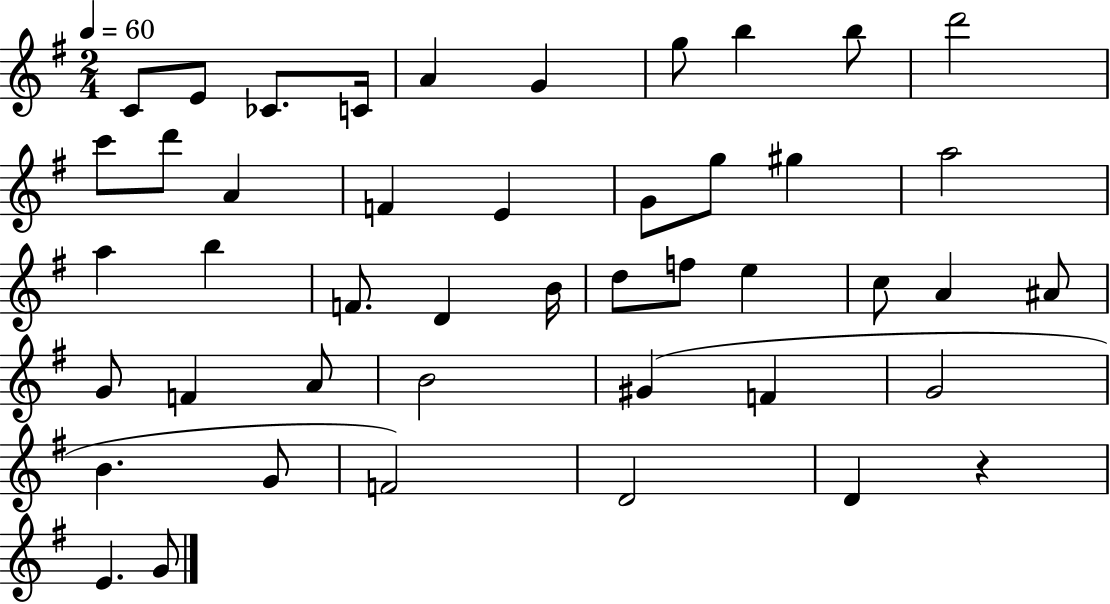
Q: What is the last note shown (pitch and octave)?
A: G4